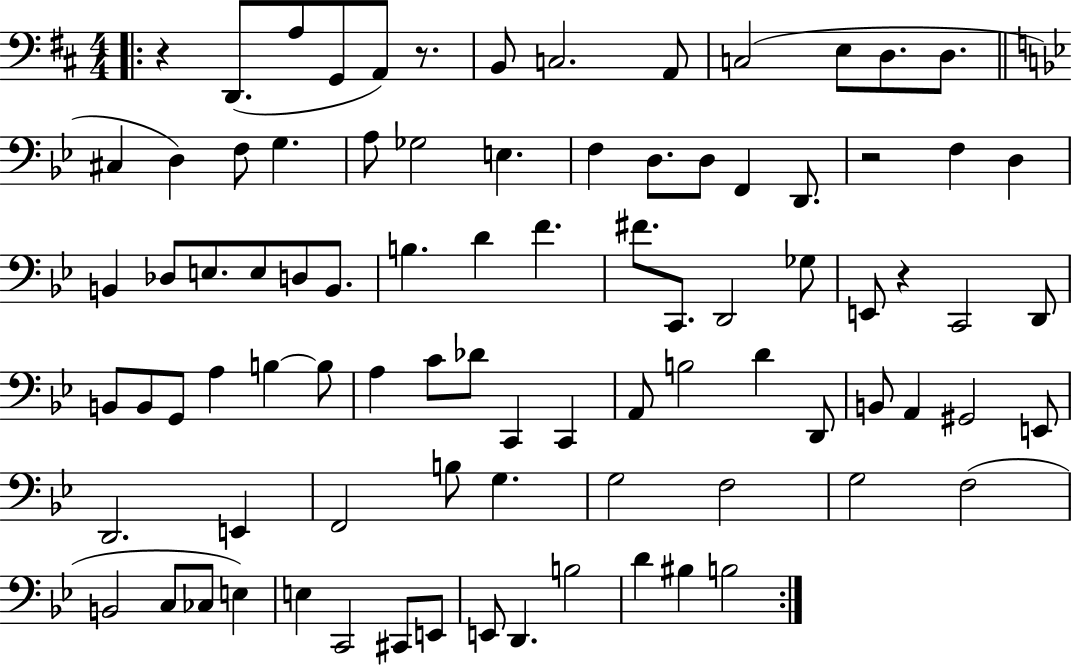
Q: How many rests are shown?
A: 4